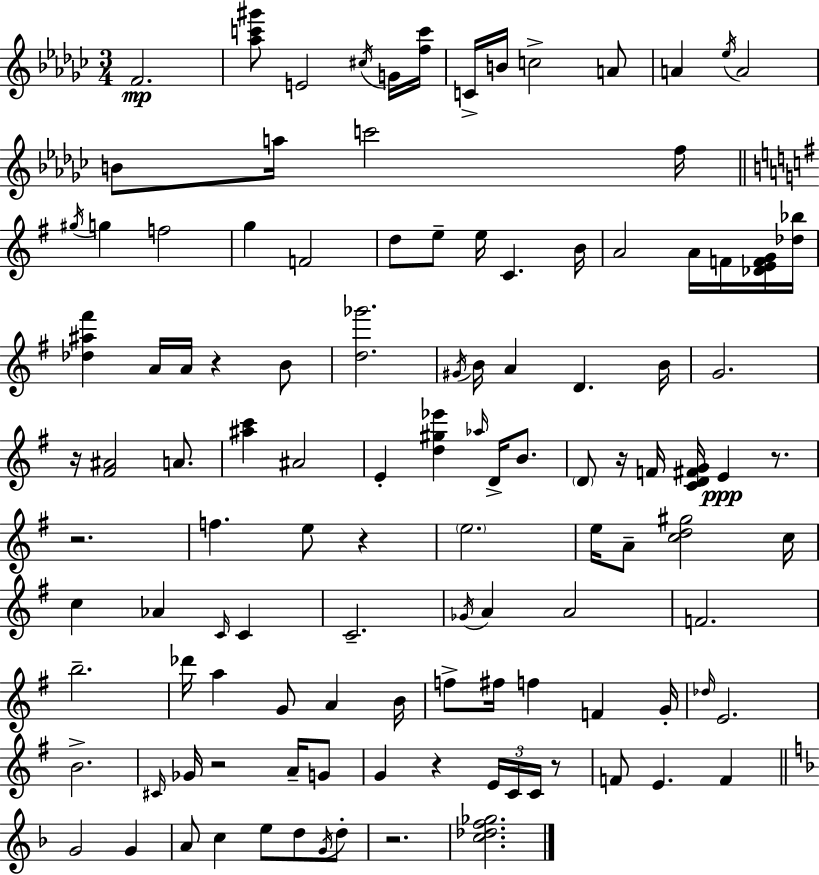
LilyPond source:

{
  \clef treble
  \numericTimeSignature
  \time 3/4
  \key ees \minor
  f'2.\mp | <aes'' c''' gis'''>8 e'2 \acciaccatura { cis''16 } g'16 <f'' c'''>16 | c'16-> b'16 c''2-> a'8 | a'4 \acciaccatura { ees''16 } a'2 | \break b'8 a''16 c'''2 f''16 | \bar "||" \break \key g \major \acciaccatura { gis''16 } g''4 f''2 | g''4 f'2 | d''8 e''8-- e''16 c'4. b'16 | a'2 a'16 f'16 <des' e' f' g'>16 <des'' bes''>16 | \break <des'' ais'' fis'''>4 a'16 a'16 r4 b'8 | <d'' ges'''>2. | \acciaccatura { gis'16 } b'16 a'4 d'4. b'16 | g'2. | \break r16 <fis' ais'>2 a'8. | <ais'' c'''>4 ais'2 | e'4-. <d'' gis'' ees'''>4 \grace { aes''16 } d'16-> b'8. | \parenthesize d'8 r16 f'16 <c' d' fis' g'>16 e'4\ppp r8. | \break r2. | f''4. e''8 r4 | \parenthesize e''2. | e''16 a'8-- <c'' d'' gis''>2 c''16 | \break c''4 aes'4 \grace { c'16 } c'4 | c'2.-- | \acciaccatura { ges'16 } a'4 a'2 | f'2. | \break b''2.-- | des'''16 a''4 g'8 a'4 b'16 | f''8-> fis''16 f''4 f'4 g'16-. | \grace { des''16 } e'2. | \break b'2.-> | \grace { cis'16 } ges'16 r2 a'16-- g'8 | g'4 r4 \tuplet 3/2 { e'16 c'16 c'16 } r8 | f'8 e'4. f'4 | \break \bar "||" \break \key f \major g'2 g'4 | a'8 c''4 e''8 d''8 \acciaccatura { g'16 } d''8-. | r2. | <c'' des'' f'' ges''>2. | \break \bar "|."
}